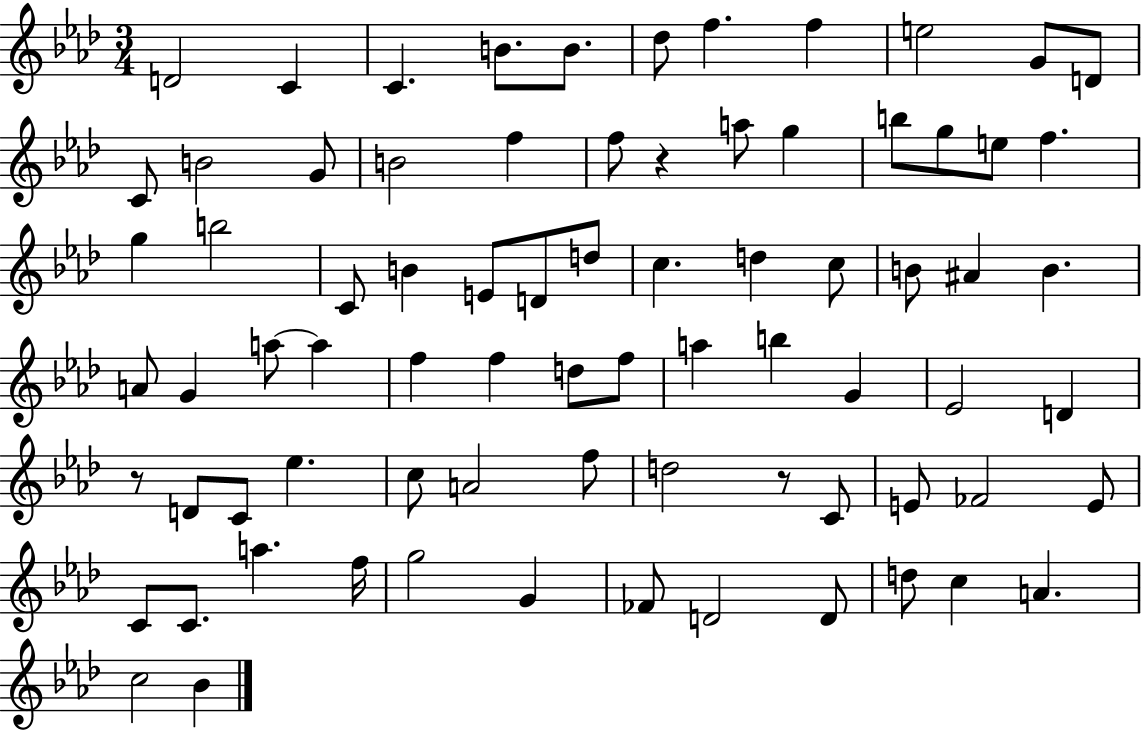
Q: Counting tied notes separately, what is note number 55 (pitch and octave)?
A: F5